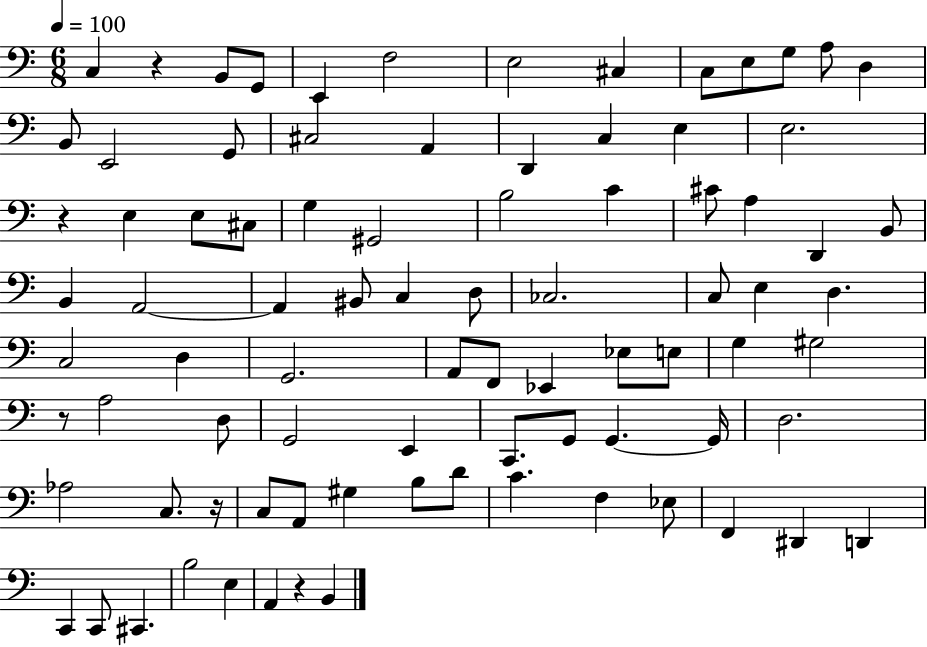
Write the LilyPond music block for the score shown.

{
  \clef bass
  \numericTimeSignature
  \time 6/8
  \key c \major
  \tempo 4 = 100
  c4 r4 b,8 g,8 | e,4 f2 | e2 cis4 | c8 e8 g8 a8 d4 | \break b,8 e,2 g,8 | cis2 a,4 | d,4 c4 e4 | e2. | \break r4 e4 e8 cis8 | g4 gis,2 | b2 c'4 | cis'8 a4 d,4 b,8 | \break b,4 a,2~ | a,4 bis,8 c4 d8 | ces2. | c8 e4 d4. | \break c2 d4 | g,2. | a,8 f,8 ees,4 ees8 e8 | g4 gis2 | \break r8 a2 d8 | g,2 e,4 | c,8. g,8 g,4.~ g,16 | d2. | \break aes2 c8. r16 | c8 a,8 gis4 b8 d'8 | c'4. f4 ees8 | f,4 dis,4 d,4 | \break c,4 c,8 cis,4. | b2 e4 | a,4 r4 b,4 | \bar "|."
}